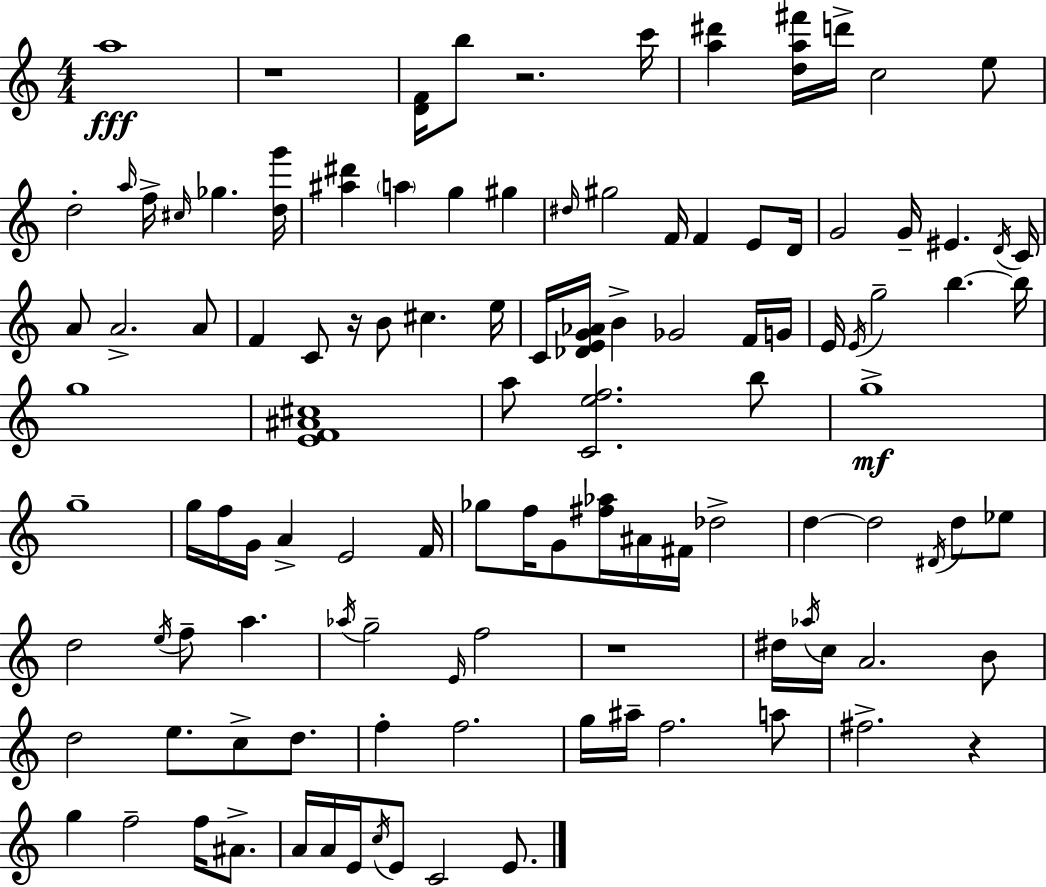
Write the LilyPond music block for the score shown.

{
  \clef treble
  \numericTimeSignature
  \time 4/4
  \key c \major
  a''1\fff | r1 | <d' f'>16 b''8 r2. c'''16 | <a'' dis'''>4 <d'' a'' fis'''>16 d'''16-> c''2 e''8 | \break d''2-. \grace { a''16 } f''16-> \grace { cis''16 } ges''4. <d'' g'''>16 | <ais'' dis'''>4 \parenthesize a''4 g''4 gis''4 | \grace { dis''16 } gis''2 f'16 f'4 e'8 d'16 | g'2 g'16-- eis'4. \acciaccatura { d'16 } c'16 | \break a'8 a'2.-> a'8 | f'4 c'8 r16 b'8 cis''4. e''16 | c'16 <des' e' g' aes'>16 b'4-> ges'2 f'16 g'16 | e'16 \acciaccatura { e'16 } g''2-- b''4.~ b''16 | \break g''1 | <e' f' ais' cis''>1 | a''8 <c' e'' f''>2. b''8 | g''1->\mf | \break g''1-- | g''16 f''16 g'16 a'4-> e'2 f'16 | ges''8 f''16 g'8 <fis'' aes''>16 ais'16 fis'16 des''2-> | d''4~ d''2 \acciaccatura { dis'16 } d''8 ees''8 | \break d''2 \acciaccatura { e''16 } f''8-- a''4. | \acciaccatura { aes''16 } g''2-- \grace { e'16 } f''2 | r1 | dis''16 \acciaccatura { aes''16 } c''16 a'2. b'8 | \break d''2 e''8. c''8-> d''8. | f''4-. f''2. | g''16 ais''16-- f''2. a''8 | fis''2.-> r4 | \break g''4 f''2-- f''16 ais'8.-> | a'16 a'16 e'16 \acciaccatura { c''16 } e'8 c'2 e'8. | \bar "|."
}